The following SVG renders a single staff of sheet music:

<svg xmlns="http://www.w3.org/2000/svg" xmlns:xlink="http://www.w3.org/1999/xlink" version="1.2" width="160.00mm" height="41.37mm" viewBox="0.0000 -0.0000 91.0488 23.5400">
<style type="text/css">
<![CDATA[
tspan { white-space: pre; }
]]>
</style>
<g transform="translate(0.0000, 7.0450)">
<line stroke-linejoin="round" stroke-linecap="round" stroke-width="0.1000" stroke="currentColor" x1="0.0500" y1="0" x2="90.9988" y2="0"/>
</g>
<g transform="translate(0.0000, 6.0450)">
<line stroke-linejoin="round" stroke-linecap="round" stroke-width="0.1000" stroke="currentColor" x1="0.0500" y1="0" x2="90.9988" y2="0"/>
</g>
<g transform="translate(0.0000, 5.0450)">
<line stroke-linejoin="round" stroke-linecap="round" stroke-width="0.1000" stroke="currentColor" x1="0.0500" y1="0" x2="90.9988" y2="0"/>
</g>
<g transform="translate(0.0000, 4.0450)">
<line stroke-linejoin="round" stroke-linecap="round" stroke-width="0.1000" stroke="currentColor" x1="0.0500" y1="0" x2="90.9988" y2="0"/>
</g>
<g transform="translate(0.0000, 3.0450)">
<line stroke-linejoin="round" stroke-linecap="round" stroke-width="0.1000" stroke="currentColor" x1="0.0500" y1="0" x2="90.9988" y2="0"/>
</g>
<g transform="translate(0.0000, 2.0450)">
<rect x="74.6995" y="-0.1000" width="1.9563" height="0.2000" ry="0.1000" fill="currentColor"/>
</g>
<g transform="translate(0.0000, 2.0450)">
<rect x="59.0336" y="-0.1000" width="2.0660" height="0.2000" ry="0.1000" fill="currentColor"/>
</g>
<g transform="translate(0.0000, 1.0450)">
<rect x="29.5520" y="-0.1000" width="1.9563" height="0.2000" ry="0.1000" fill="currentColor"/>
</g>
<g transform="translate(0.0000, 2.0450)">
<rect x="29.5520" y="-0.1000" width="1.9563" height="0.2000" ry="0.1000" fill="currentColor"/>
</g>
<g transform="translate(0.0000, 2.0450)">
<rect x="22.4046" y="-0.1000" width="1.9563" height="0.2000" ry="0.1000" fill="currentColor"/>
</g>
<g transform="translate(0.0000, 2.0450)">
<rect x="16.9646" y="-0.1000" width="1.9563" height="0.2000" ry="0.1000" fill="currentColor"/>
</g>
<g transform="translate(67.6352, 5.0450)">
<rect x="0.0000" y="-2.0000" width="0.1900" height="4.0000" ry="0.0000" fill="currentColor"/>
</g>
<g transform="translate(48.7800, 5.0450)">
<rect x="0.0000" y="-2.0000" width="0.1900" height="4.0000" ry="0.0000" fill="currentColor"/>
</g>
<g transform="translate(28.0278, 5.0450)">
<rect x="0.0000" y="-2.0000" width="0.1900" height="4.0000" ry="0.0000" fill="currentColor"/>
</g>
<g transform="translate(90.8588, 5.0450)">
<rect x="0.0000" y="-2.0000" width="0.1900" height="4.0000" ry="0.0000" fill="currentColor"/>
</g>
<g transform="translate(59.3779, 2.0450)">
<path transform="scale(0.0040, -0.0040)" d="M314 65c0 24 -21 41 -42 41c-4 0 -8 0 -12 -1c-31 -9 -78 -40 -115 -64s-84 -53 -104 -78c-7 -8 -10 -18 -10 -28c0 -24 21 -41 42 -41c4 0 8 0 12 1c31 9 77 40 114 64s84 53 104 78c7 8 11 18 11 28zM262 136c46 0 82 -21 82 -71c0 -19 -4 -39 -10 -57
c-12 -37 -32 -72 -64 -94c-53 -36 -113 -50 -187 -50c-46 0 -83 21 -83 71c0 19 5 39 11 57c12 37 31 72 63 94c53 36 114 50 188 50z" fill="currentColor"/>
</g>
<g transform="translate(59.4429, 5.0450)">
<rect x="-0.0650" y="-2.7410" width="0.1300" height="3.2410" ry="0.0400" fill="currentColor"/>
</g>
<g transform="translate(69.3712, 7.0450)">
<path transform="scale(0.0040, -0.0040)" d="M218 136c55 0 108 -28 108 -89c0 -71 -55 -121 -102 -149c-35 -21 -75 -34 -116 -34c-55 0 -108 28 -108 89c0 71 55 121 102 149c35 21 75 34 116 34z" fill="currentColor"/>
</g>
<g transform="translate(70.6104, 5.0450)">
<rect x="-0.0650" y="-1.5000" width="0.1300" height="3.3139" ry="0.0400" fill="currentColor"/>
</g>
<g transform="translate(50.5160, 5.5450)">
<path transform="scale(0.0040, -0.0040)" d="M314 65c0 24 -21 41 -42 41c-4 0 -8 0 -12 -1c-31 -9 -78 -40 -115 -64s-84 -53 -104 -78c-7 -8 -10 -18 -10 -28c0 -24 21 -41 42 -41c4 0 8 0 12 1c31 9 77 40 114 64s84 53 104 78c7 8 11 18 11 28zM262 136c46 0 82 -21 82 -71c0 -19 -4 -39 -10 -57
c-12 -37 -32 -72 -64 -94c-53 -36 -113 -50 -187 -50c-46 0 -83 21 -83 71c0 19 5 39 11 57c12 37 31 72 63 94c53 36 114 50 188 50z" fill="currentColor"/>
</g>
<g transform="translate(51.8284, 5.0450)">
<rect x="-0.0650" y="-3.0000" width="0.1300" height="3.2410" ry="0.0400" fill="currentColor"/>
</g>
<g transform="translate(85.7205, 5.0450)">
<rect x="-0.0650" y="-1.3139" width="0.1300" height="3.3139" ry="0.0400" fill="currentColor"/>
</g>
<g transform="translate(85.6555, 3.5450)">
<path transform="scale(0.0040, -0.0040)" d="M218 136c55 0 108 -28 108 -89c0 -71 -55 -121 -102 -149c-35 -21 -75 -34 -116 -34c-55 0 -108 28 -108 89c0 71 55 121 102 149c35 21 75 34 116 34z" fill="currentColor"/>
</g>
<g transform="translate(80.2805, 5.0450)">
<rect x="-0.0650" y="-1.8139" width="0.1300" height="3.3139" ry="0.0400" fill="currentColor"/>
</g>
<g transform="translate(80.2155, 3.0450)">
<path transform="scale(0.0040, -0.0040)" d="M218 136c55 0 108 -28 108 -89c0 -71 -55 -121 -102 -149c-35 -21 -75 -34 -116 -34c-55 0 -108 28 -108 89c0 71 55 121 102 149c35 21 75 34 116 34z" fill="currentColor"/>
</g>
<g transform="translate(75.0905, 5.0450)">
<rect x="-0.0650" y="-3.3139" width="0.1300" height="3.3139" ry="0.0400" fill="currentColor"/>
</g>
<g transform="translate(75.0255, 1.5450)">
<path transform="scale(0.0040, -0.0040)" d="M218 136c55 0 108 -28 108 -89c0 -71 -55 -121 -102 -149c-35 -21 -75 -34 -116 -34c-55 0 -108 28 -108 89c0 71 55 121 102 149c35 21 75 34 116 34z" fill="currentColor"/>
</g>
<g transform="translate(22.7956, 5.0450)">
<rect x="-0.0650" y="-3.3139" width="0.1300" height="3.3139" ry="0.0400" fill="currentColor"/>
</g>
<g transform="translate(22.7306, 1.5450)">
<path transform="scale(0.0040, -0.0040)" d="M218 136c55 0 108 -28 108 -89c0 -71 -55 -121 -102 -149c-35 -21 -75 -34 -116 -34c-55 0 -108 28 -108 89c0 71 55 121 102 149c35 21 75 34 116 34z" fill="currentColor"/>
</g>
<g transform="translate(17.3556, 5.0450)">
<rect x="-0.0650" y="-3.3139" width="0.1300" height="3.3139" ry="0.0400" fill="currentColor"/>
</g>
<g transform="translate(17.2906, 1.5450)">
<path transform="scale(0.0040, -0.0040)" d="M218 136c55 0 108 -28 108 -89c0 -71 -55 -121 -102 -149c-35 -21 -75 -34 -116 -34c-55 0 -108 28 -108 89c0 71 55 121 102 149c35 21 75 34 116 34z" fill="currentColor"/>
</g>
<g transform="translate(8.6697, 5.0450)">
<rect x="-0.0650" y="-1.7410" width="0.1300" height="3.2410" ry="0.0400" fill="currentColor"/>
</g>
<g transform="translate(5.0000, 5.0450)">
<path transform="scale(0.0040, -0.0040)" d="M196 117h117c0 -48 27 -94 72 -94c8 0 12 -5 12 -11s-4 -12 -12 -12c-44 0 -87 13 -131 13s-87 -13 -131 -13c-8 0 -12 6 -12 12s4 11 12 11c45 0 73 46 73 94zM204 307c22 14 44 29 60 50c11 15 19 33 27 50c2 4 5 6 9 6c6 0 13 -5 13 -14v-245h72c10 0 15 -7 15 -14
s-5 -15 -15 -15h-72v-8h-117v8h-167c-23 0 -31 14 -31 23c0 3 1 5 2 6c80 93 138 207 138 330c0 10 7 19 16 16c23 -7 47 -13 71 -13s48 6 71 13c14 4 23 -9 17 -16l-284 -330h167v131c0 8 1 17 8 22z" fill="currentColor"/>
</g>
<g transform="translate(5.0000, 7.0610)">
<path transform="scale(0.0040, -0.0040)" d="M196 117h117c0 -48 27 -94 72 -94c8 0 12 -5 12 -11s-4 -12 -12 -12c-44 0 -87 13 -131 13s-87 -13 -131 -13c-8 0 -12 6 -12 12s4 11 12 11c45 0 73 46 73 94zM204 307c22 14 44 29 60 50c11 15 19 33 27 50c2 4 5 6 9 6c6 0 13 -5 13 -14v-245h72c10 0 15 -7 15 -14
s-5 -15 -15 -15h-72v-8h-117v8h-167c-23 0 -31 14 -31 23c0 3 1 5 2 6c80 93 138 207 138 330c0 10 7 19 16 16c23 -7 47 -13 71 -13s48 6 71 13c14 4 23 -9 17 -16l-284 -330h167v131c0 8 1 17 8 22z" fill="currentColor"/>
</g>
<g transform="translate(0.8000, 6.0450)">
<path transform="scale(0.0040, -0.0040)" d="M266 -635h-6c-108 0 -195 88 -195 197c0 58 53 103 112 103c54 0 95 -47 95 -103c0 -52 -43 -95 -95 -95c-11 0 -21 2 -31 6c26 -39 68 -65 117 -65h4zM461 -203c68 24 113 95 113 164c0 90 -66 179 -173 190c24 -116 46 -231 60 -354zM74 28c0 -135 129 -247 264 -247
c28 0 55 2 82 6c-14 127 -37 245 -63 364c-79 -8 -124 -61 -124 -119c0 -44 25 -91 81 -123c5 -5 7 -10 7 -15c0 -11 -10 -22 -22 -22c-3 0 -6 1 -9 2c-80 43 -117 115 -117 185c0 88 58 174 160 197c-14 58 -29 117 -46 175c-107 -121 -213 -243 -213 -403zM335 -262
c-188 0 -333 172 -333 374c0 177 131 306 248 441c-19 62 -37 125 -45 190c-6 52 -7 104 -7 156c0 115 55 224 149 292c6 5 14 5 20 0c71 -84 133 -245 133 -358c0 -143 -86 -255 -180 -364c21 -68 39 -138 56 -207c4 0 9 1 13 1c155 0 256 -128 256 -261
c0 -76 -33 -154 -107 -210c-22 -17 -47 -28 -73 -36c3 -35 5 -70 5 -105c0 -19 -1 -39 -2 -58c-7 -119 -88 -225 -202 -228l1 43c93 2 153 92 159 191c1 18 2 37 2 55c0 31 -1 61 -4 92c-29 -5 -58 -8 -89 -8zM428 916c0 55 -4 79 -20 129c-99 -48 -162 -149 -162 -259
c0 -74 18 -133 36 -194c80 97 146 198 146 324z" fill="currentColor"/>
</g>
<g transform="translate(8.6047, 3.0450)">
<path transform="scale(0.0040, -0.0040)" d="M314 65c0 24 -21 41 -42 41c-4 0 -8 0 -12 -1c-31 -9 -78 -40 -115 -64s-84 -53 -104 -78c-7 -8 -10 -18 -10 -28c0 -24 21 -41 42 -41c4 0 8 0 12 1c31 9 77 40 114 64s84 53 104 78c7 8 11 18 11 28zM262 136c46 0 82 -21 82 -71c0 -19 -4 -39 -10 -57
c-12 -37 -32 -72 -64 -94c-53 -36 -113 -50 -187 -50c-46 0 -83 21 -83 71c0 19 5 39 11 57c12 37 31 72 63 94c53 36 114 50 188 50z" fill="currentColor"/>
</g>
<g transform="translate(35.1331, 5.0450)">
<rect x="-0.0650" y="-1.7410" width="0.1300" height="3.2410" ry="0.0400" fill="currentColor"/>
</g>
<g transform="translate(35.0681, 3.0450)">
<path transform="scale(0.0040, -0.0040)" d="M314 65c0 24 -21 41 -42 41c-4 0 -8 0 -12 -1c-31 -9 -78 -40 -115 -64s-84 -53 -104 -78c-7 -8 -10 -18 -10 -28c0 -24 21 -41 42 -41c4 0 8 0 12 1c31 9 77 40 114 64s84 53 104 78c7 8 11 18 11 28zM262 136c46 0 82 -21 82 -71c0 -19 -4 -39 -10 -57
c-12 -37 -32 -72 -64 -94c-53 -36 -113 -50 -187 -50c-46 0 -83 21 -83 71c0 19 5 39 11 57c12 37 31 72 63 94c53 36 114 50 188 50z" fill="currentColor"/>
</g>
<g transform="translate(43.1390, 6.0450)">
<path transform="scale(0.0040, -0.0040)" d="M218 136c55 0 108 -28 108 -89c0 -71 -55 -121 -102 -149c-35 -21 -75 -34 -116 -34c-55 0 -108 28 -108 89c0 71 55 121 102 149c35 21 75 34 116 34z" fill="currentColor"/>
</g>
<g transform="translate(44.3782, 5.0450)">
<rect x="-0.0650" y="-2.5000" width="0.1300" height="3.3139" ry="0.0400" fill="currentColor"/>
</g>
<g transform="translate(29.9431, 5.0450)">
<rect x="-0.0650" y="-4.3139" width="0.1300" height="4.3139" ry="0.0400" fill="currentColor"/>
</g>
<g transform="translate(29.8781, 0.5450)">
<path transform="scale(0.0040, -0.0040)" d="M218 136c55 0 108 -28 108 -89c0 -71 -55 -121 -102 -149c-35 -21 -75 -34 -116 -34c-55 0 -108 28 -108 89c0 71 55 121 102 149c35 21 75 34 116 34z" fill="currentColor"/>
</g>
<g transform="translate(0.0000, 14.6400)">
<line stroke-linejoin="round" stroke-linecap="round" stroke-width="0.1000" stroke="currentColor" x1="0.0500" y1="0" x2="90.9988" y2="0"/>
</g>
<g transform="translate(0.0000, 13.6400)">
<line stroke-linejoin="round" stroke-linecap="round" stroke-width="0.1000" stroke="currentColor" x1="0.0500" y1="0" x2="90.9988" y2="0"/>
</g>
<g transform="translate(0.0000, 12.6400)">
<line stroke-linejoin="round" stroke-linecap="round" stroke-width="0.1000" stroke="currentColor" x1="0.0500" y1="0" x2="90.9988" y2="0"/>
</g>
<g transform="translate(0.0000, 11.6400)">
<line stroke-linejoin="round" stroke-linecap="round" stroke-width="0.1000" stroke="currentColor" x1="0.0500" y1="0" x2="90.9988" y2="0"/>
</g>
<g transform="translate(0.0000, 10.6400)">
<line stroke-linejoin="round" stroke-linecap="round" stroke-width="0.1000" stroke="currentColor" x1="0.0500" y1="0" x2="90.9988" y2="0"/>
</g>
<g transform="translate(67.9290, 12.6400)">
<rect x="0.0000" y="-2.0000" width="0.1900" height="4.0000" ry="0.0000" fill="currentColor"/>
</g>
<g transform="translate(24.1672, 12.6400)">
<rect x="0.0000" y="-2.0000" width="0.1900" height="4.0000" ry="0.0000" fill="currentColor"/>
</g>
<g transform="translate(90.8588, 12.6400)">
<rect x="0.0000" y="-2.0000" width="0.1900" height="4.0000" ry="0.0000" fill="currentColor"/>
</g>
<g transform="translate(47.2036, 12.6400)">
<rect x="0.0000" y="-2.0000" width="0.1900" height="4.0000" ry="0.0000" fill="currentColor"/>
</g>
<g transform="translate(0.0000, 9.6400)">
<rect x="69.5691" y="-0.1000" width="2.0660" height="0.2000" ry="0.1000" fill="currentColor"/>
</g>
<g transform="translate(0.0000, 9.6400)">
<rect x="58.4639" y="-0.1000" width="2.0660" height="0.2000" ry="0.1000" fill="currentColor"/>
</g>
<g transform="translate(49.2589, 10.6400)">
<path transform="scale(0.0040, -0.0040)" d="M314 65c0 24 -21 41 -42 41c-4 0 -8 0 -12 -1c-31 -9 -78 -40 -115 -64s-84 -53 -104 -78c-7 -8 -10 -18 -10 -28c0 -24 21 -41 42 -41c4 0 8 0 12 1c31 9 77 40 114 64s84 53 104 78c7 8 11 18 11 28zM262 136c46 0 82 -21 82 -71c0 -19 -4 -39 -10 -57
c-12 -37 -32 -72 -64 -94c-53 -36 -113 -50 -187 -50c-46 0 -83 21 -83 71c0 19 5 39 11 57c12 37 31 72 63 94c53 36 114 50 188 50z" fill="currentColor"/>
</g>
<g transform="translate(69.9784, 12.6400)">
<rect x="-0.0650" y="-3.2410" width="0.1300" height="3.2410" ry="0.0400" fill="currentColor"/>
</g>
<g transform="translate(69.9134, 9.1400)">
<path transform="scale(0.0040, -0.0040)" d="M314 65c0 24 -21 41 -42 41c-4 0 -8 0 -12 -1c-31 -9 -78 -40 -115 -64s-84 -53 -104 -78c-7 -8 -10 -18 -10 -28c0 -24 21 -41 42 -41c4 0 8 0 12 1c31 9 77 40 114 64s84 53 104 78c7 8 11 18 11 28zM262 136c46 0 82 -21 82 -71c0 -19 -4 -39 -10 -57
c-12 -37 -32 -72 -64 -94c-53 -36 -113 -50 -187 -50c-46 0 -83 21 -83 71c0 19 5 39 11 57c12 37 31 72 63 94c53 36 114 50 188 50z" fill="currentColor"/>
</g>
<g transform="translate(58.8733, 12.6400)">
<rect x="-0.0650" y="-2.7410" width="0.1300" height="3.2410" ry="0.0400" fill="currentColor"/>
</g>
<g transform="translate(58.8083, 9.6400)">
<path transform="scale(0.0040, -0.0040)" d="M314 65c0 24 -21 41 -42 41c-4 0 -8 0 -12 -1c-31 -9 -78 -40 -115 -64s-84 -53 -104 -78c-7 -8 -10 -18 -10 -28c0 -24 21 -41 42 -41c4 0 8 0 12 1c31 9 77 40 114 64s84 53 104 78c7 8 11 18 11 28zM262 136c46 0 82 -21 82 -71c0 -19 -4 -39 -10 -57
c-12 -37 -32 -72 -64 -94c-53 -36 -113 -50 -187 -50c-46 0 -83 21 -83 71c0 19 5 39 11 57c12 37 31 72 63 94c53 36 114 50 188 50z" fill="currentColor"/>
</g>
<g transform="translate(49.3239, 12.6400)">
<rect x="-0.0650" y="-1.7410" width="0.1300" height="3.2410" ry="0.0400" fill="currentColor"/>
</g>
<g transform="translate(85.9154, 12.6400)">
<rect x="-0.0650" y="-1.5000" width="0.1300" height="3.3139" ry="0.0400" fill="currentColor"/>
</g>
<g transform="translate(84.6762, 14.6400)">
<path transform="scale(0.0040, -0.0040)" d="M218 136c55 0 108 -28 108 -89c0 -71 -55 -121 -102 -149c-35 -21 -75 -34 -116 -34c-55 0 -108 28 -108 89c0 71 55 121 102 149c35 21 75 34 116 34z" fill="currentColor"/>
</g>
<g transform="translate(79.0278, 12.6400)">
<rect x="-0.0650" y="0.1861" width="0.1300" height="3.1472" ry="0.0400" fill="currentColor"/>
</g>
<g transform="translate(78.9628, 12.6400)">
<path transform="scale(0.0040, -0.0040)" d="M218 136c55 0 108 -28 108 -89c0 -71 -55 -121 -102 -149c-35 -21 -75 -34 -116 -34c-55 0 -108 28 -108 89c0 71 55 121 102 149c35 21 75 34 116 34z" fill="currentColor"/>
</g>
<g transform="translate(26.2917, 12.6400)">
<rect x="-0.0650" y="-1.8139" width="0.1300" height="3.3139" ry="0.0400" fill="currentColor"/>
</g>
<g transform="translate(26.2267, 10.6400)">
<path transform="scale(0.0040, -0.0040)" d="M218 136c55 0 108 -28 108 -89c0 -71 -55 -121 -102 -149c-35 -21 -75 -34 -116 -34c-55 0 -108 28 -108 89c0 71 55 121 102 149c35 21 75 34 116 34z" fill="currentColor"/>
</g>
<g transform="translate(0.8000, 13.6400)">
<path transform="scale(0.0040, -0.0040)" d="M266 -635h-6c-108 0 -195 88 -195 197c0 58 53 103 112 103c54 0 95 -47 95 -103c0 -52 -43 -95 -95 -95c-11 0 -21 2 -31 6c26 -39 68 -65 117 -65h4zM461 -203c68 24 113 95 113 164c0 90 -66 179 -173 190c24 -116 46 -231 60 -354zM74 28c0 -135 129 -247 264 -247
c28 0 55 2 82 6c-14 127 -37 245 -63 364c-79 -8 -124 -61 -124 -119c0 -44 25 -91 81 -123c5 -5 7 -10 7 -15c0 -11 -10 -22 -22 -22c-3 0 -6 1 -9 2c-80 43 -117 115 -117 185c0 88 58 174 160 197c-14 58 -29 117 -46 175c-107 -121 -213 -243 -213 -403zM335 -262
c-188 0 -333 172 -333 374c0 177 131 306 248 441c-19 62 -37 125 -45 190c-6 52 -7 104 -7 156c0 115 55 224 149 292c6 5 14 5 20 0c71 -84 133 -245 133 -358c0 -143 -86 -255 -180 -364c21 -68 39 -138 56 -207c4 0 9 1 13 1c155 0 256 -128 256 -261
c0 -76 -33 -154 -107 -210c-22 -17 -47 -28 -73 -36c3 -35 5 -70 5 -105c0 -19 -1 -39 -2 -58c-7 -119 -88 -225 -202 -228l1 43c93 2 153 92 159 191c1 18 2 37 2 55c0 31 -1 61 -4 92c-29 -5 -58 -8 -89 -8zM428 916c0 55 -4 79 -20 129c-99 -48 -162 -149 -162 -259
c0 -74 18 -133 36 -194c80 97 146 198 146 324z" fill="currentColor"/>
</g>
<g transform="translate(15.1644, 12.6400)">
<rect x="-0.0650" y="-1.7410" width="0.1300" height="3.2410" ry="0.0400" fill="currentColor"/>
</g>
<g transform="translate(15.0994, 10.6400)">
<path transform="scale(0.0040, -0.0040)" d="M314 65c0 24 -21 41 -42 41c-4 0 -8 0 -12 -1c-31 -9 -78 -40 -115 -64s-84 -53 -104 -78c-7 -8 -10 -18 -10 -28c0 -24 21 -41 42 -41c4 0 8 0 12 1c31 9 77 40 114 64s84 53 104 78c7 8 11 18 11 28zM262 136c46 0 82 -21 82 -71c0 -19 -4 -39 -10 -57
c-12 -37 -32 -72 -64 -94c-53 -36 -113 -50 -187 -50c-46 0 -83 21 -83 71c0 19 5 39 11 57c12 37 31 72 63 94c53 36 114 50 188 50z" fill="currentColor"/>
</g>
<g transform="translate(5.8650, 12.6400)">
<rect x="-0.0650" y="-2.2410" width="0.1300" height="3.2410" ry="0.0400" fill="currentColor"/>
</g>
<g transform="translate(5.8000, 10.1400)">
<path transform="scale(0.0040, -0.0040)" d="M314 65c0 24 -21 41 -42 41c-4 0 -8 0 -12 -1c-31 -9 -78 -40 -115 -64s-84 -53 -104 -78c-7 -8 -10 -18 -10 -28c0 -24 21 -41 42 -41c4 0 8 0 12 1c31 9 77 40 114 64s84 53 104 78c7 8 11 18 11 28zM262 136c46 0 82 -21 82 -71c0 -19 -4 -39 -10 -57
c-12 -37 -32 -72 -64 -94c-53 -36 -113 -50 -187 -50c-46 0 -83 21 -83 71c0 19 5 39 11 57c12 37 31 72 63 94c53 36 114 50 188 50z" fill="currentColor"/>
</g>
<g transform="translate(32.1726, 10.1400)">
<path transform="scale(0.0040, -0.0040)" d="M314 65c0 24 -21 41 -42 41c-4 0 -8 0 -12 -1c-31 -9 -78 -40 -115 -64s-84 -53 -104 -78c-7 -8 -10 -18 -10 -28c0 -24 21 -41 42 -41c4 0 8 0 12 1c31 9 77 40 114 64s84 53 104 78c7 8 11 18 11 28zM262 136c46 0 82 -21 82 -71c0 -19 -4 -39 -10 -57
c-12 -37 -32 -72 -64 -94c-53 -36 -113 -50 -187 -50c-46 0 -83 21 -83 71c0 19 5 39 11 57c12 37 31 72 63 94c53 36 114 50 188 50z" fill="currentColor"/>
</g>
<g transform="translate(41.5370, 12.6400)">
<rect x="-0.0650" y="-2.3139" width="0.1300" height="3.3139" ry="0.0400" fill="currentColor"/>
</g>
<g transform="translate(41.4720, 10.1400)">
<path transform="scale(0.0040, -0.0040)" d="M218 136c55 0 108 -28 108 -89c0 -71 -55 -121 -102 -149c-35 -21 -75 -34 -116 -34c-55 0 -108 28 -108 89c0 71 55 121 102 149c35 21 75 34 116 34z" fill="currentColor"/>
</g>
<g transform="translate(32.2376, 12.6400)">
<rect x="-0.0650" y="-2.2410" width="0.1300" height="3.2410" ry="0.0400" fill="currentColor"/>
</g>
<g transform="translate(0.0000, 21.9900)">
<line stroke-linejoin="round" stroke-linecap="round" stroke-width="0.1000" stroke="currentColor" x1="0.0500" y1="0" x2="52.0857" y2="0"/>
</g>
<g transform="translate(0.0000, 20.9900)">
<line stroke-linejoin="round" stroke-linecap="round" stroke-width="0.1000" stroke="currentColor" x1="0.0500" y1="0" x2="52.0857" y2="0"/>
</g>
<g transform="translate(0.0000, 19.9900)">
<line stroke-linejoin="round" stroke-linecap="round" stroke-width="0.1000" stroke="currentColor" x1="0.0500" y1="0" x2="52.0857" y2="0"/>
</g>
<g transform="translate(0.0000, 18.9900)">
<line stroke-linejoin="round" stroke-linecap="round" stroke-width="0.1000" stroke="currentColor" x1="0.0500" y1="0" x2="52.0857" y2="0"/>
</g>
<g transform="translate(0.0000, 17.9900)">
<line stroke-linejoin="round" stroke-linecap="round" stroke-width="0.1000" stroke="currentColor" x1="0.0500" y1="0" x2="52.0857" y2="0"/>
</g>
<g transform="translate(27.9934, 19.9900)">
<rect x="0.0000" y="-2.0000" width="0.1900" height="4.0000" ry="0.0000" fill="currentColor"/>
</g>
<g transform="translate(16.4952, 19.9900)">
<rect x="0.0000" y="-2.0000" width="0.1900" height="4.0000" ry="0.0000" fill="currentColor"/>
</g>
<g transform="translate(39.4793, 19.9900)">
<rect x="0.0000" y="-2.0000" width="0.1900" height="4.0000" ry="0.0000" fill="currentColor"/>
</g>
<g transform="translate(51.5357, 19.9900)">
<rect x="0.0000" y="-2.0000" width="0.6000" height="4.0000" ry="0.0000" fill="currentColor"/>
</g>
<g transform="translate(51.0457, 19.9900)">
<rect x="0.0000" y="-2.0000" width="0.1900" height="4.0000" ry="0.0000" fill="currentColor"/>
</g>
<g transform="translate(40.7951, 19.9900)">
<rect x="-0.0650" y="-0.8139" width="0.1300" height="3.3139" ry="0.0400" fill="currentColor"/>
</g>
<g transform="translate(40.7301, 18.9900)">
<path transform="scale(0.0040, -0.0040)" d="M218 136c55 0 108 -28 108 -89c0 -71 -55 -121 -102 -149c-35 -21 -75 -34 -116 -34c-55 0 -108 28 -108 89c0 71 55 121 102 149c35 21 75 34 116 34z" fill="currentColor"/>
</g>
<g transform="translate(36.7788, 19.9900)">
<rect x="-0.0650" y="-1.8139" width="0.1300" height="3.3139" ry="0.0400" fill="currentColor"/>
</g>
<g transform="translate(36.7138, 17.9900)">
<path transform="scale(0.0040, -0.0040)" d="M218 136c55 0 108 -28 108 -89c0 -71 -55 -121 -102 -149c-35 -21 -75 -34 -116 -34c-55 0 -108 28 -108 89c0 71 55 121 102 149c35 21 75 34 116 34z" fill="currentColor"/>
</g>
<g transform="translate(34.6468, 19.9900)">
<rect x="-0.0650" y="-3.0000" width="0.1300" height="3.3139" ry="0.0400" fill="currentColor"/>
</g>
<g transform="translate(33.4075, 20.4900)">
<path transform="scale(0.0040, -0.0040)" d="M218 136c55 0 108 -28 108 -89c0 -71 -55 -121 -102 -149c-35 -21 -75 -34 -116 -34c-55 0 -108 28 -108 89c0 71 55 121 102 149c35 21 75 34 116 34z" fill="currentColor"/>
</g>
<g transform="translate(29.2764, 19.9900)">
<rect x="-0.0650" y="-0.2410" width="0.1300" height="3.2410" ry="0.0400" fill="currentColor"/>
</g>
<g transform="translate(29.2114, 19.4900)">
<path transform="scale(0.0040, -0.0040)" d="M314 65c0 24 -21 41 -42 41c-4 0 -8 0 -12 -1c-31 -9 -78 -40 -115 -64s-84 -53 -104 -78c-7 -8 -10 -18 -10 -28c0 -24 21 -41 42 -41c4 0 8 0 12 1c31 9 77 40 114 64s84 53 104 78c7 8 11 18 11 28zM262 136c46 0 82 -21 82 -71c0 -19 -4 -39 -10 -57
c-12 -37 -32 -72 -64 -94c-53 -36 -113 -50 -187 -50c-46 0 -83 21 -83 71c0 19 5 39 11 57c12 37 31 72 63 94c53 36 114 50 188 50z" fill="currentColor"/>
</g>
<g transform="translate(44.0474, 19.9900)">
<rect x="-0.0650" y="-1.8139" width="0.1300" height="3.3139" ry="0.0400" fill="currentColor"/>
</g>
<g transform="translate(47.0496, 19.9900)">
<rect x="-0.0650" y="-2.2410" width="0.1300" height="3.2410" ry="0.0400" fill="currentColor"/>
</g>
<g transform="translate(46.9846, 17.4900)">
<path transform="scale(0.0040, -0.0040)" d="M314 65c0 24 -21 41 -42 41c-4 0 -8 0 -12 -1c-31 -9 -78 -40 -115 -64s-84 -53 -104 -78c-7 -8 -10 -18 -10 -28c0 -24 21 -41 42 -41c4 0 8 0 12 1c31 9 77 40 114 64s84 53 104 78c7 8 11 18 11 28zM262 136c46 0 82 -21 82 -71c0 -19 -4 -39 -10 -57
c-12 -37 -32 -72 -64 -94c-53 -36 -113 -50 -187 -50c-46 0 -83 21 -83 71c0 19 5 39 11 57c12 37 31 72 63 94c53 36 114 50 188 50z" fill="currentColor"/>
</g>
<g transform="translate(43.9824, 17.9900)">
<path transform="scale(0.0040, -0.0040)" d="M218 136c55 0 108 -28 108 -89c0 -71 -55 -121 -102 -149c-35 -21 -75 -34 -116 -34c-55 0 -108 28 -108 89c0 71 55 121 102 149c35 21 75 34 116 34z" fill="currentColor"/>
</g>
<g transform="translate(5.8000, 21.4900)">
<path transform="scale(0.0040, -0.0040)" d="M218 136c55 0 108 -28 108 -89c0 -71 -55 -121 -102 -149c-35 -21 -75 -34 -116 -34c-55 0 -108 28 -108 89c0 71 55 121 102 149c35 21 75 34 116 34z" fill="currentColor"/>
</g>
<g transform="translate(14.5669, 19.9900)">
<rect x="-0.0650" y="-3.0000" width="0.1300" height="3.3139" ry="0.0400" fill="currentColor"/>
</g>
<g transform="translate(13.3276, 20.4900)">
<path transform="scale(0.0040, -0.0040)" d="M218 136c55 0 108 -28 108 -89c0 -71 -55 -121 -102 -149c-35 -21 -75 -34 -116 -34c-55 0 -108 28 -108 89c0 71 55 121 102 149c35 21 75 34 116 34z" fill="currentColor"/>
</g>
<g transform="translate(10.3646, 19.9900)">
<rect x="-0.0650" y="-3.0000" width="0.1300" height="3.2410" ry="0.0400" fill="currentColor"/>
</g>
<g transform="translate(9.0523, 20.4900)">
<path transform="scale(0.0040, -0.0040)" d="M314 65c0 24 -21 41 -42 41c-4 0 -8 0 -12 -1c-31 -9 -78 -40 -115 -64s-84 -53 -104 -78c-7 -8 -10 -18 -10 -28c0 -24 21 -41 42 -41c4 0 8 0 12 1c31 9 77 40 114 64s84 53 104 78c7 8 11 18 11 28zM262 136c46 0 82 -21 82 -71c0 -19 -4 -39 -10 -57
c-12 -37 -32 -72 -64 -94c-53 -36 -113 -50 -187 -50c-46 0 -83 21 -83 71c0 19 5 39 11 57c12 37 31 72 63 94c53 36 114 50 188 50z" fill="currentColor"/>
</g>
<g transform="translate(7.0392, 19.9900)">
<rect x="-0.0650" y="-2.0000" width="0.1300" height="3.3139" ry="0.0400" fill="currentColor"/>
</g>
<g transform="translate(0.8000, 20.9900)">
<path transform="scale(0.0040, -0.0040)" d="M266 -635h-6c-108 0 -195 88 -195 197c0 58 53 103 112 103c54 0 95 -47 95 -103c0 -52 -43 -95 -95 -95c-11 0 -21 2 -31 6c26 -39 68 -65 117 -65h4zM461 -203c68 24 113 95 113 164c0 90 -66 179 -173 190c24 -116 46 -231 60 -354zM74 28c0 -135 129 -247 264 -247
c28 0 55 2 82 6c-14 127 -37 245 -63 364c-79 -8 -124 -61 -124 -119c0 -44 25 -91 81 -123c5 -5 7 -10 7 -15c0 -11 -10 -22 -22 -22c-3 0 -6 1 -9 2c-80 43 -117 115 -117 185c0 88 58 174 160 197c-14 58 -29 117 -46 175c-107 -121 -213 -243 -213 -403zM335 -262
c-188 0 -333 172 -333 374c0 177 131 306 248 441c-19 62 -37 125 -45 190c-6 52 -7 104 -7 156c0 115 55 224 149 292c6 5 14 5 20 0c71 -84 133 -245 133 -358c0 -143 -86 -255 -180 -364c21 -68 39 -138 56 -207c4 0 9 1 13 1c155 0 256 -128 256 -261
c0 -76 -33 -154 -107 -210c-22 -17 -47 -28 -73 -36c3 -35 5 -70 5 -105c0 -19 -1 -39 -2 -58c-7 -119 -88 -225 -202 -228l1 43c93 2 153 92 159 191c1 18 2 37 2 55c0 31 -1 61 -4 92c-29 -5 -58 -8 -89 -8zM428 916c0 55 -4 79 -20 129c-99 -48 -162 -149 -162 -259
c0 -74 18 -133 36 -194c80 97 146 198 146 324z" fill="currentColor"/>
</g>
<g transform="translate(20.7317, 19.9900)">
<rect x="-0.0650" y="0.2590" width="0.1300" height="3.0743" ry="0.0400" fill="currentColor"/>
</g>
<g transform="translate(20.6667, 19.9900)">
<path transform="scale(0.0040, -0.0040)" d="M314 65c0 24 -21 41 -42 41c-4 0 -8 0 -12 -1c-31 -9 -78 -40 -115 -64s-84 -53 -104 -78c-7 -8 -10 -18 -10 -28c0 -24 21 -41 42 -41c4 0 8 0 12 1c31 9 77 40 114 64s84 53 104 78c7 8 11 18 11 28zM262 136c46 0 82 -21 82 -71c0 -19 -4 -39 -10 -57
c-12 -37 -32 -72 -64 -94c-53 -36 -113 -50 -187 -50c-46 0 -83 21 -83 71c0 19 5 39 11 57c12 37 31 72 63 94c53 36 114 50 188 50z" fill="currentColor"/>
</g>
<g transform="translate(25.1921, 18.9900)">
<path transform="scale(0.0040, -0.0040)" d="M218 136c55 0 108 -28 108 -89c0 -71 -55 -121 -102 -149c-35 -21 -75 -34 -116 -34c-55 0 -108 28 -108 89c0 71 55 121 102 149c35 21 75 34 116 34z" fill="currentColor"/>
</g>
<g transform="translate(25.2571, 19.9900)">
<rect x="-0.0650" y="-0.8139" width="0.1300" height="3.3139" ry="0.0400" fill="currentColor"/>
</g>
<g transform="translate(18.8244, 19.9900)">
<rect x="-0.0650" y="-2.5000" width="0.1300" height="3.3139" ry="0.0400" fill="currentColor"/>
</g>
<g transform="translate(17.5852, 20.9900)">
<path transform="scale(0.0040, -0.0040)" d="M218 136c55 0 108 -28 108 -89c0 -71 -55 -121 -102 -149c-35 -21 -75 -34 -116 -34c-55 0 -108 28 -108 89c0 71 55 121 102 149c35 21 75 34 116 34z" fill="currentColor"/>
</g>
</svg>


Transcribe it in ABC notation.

X:1
T:
M:4/4
L:1/8
K:C
f4 b2 b2 | d'2 f4 G2 | A4 a4 | E2 b2 f2 e2 |
g4 f4 | f2 g4 g2 | f4 a4 | b4 B2 E2 |
F2 A4 A2 | G2 B4 d2 | c4 A2 f2 | d2 f2 g4 |]